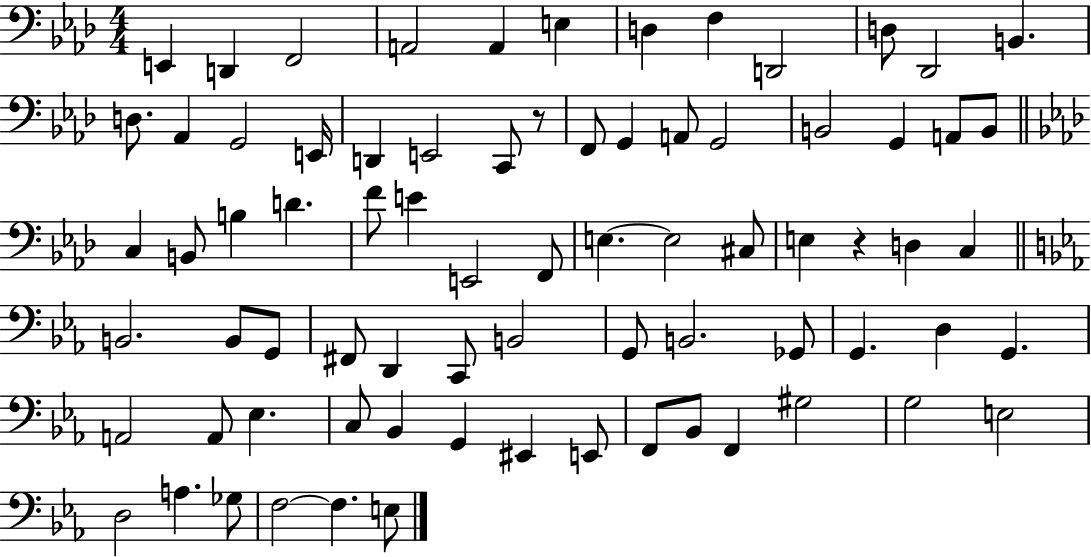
{
  \clef bass
  \numericTimeSignature
  \time 4/4
  \key aes \major
  e,4 d,4 f,2 | a,2 a,4 e4 | d4 f4 d,2 | d8 des,2 b,4. | \break d8. aes,4 g,2 e,16 | d,4 e,2 c,8 r8 | f,8 g,4 a,8 g,2 | b,2 g,4 a,8 b,8 | \break \bar "||" \break \key aes \major c4 b,8 b4 d'4. | f'8 e'4 e,2 f,8 | e4.~ e2 cis8 | e4 r4 d4 c4 | \break \bar "||" \break \key c \minor b,2. b,8 g,8 | fis,8 d,4 c,8 b,2 | g,8 b,2. ges,8 | g,4. d4 g,4. | \break a,2 a,8 ees4. | c8 bes,4 g,4 eis,4 e,8 | f,8 bes,8 f,4 gis2 | g2 e2 | \break d2 a4. ges8 | f2~ f4. e8 | \bar "|."
}